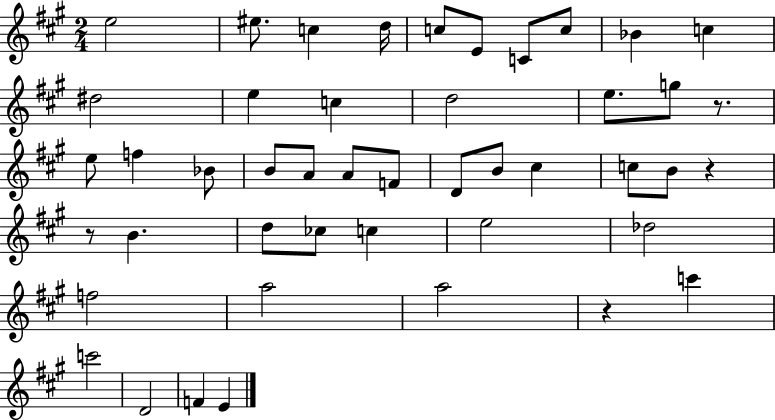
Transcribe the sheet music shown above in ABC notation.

X:1
T:
M:2/4
L:1/8
K:A
e4 | ^e3/2 =c2 d/2 | =c E =C =c | _B2 =c2 |
^d4 | e2 =c2 | d4 | e3/2 =g z3/2 |
e =f2 _B | B A A =F | D B c2 | =c B z2 |
z B3 | d _c =c2 | e4 | _d4 |
=f4 | a4 | a4 | z2 =c'2 |
=c'4 | D4 | =F2 E2 |]